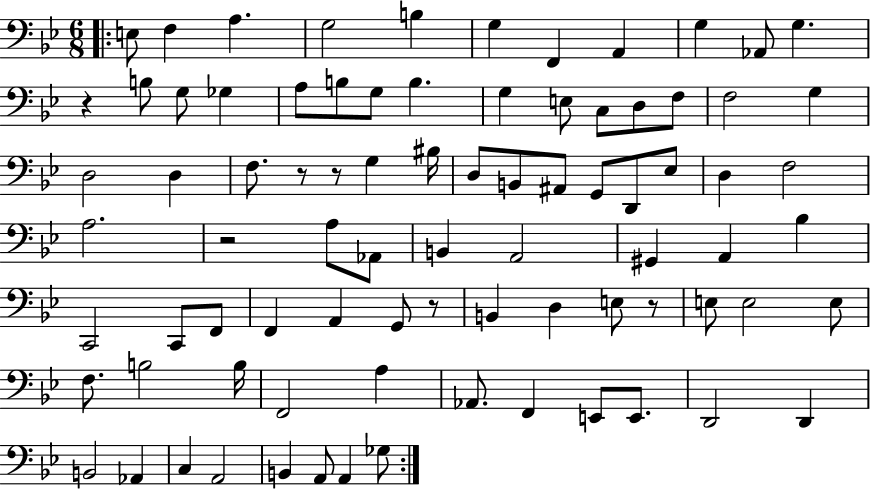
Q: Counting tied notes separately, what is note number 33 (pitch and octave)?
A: A#2